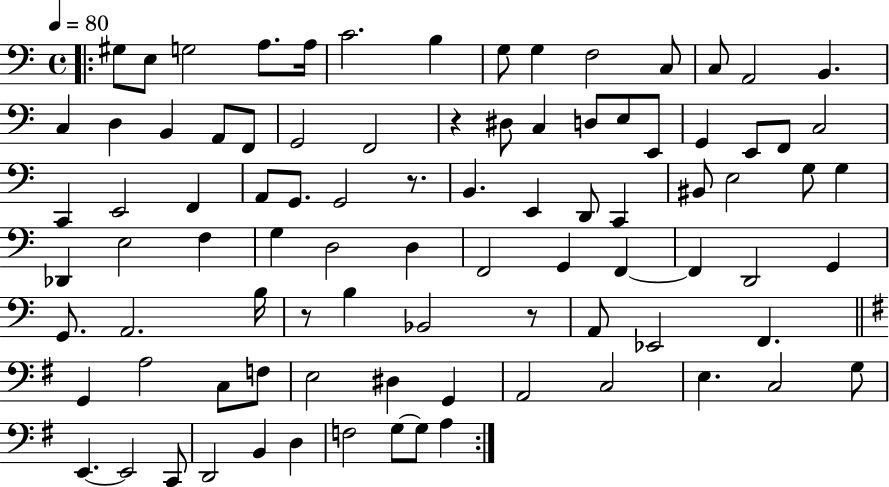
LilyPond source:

{
  \clef bass
  \time 4/4
  \defaultTimeSignature
  \key c \major
  \tempo 4 = 80
  \repeat volta 2 { \bar ".|:" gis8 e8 g2 a8. a16 | c'2. b4 | g8 g4 f2 c8 | c8 a,2 b,4. | \break c4 d4 b,4 a,8 f,8 | g,2 f,2 | r4 dis8 c4 d8 e8 e,8 | g,4 e,8 f,8 c2 | \break c,4 e,2 f,4 | a,8 g,8. g,2 r8. | b,4. e,4 d,8 c,4 | bis,8 e2 g8 g4 | \break des,4 e2 f4 | g4 d2 d4 | f,2 g,4 f,4~ | f,4 d,2 g,4 | \break g,8. a,2. b16 | r8 b4 bes,2 r8 | a,8 ees,2 f,4. | \bar "||" \break \key e \minor g,4 a2 c8 f8 | e2 dis4 g,4 | a,2 c2 | e4. c2 g8 | \break e,4.~ e,2 c,8 | d,2 b,4 d4 | f2 g8~ g8 a4 | }
}